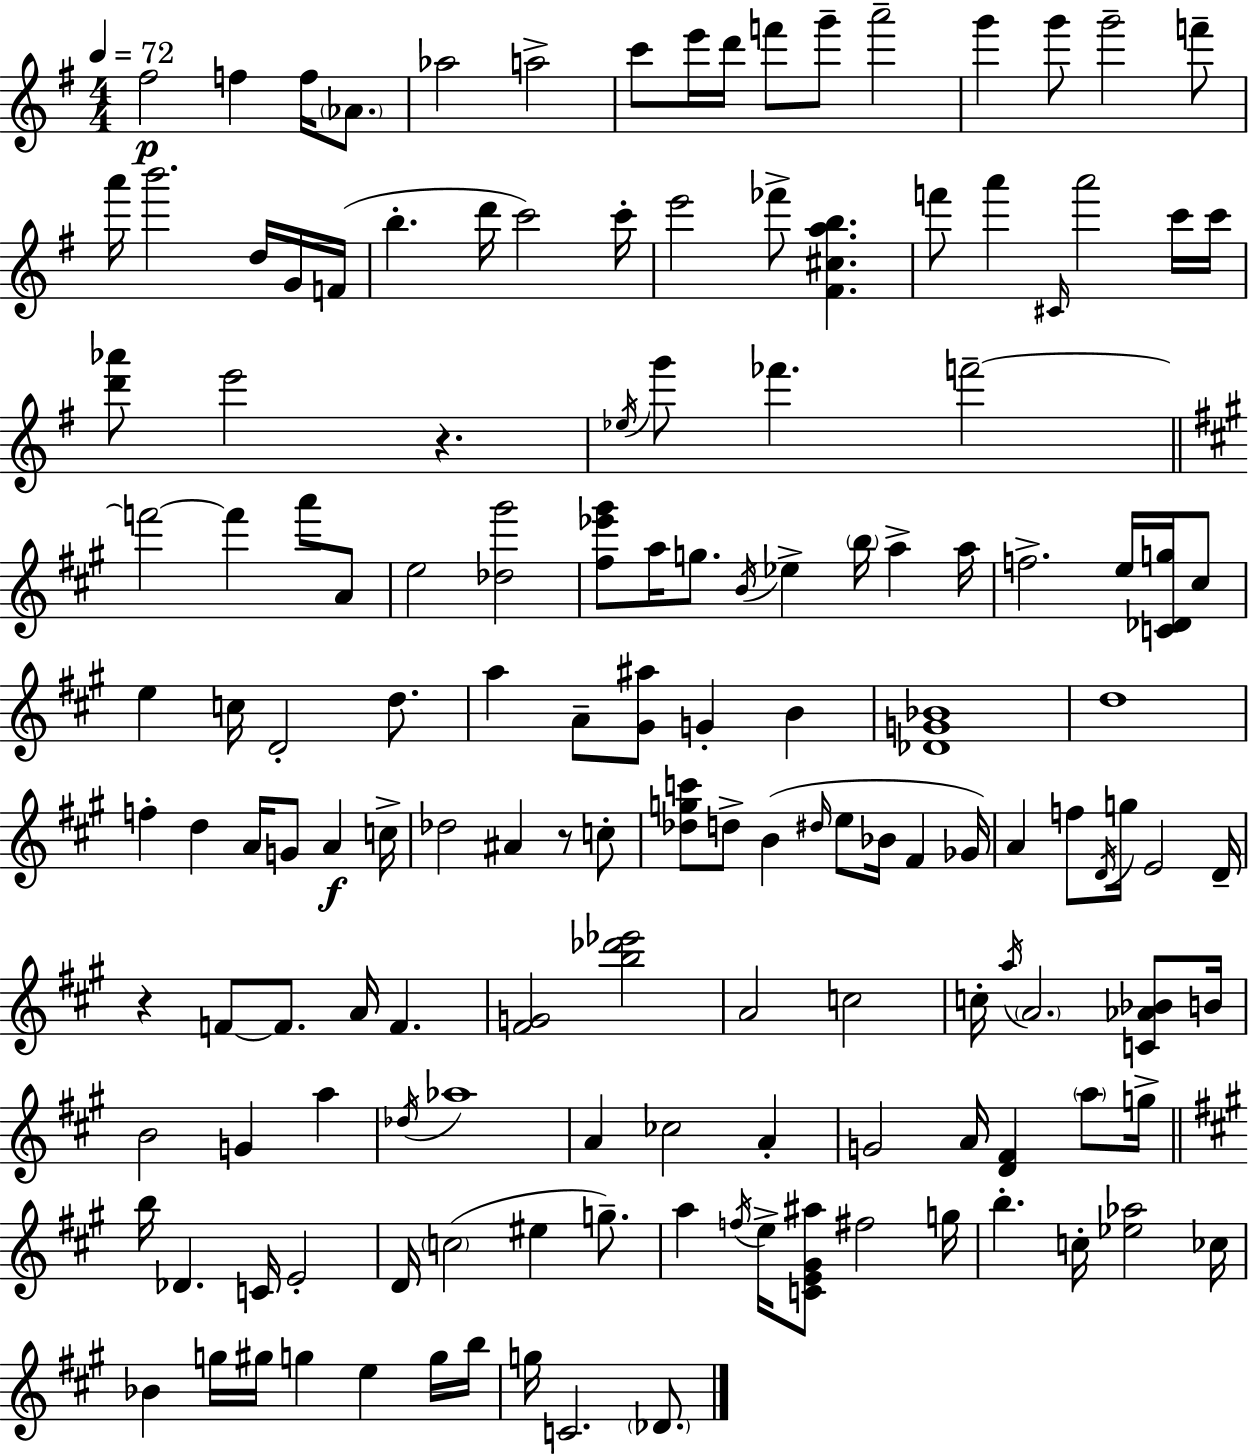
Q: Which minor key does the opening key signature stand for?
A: E minor